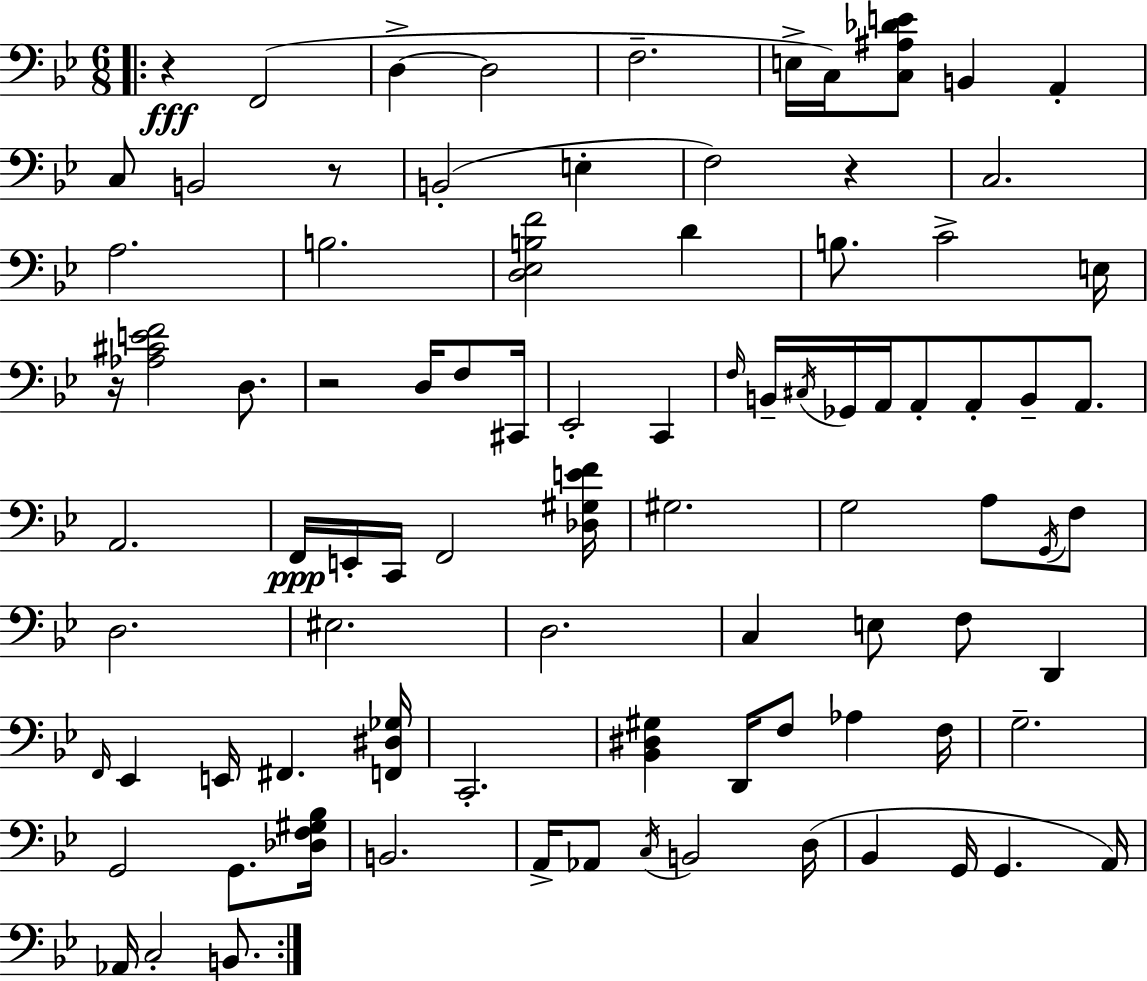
R/q F2/h D3/q D3/h F3/h. E3/s C3/s [C3,A#3,Db4,E4]/e B2/q A2/q C3/e B2/h R/e B2/h E3/q F3/h R/q C3/h. A3/h. B3/h. [D3,Eb3,B3,F4]/h D4/q B3/e. C4/h E3/s R/s [Ab3,C#4,E4,F4]/h D3/e. R/h D3/s F3/e C#2/s Eb2/h C2/q {F3/s} B2/s {C#3/s} Gb2/s A2/s A2/e A2/e B2/e A2/e. A2/h. F2/s E2/s C2/s F2/h [Db3,G#3,E4,F4]/s G#3/h. G3/h A3/e {G2/s} F3/e D3/h. E#3/h. D3/h. C3/q E3/e F3/e D2/q {F2/s} Eb2/q E2/s F#2/q. [F2,D#3,Gb3]/s C2/h. [Bb2,D#3,G#3]/q D2/s F3/e Ab3/q F3/s G3/h. G2/h G2/e. [Db3,F3,G#3,Bb3]/s B2/h. A2/s Ab2/e {C3/s} B2/h D3/s Bb2/q G2/s G2/q. A2/s Ab2/s C3/h B2/e.